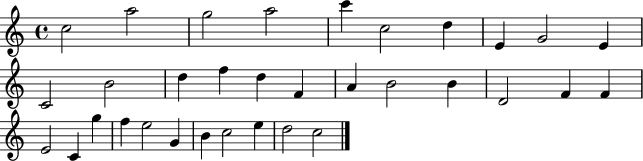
X:1
T:
M:C
L:1/8
K:C
c4 a4 | g4 a4 | c'2 c4 d2 | E2 G4 E2 |
C4 B4 | d2 f2 d2 F2 | A2 B4 B2 | D4 F2 F2 |
E4 C2 g2 | f2 e4 G2 | B2 c4 e2 | d4 c4 |]